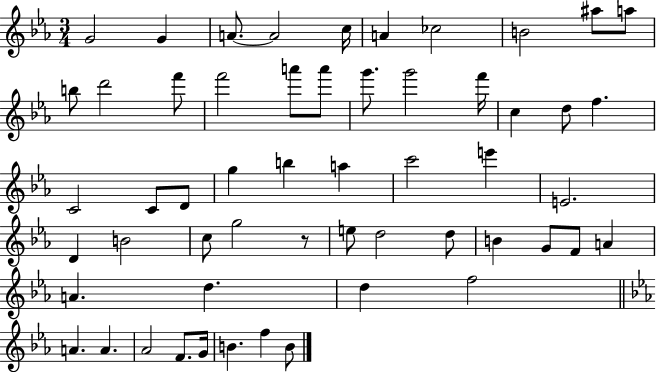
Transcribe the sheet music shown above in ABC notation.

X:1
T:
M:3/4
L:1/8
K:Eb
G4 G2 | =A3/2- =A4 c/2 | =A2 _c4 | =B4 ^a =a |
=b d'4 f' | f'4 =a' =a' | g'3/2 g'4 f'/2 | c2 d f3 |
C4 C D | g2 =b2 =a2 | c'4 =e'2 | =E6 |
D2 =B4 | c g4 z | =e d4 d | =B2 G F =A2 |
=A3 d3 | d2 f4 ||
K:Eb
=A3 =A3 | A4 F3/2 G/2 | =B3 f2 =B |]